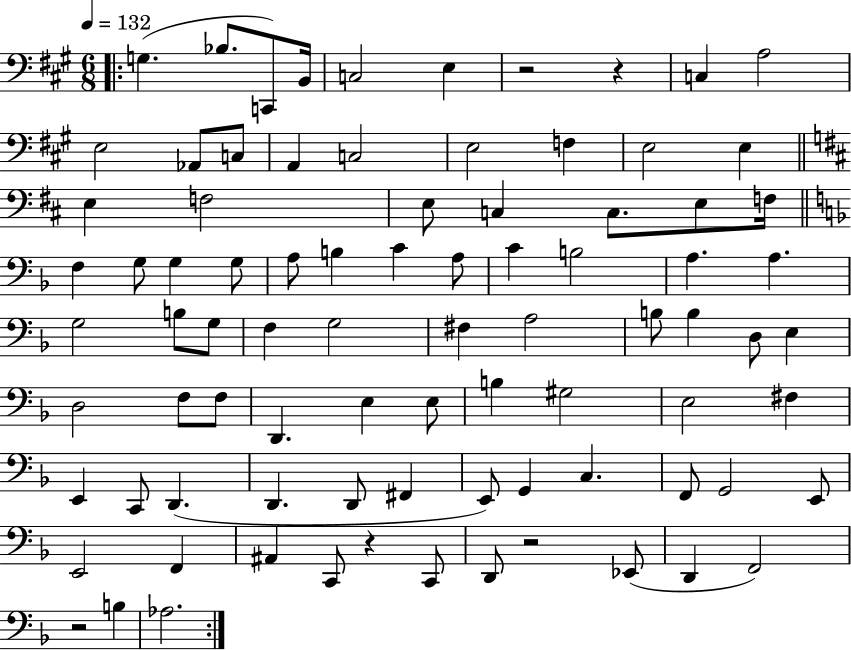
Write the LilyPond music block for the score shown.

{
  \clef bass
  \numericTimeSignature
  \time 6/8
  \key a \major
  \tempo 4 = 132
  \repeat volta 2 { \bar ".|:" g4.( bes8. c,8) b,16 | c2 e4 | r2 r4 | c4 a2 | \break e2 aes,8 c8 | a,4 c2 | e2 f4 | e2 e4 | \break \bar "||" \break \key d \major e4 f2 | e8 c4 c8. e8 f16 | \bar "||" \break \key d \minor f4 g8 g4 g8 | a8 b4 c'4 a8 | c'4 b2 | a4. a4. | \break g2 b8 g8 | f4 g2 | fis4 a2 | b8 b4 d8 e4 | \break d2 f8 f8 | d,4. e4 e8 | b4 gis2 | e2 fis4 | \break e,4 c,8 d,4.( | d,4. d,8 fis,4 | e,8) g,4 c4. | f,8 g,2 e,8 | \break e,2 f,4 | ais,4 c,8 r4 c,8 | d,8 r2 ees,8( | d,4 f,2) | \break r2 b4 | aes2. | }
}